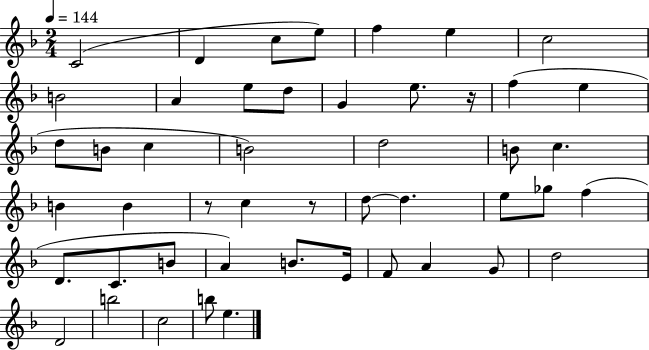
C4/h D4/q C5/e E5/e F5/q E5/q C5/h B4/h A4/q E5/e D5/e G4/q E5/e. R/s F5/q E5/q D5/e B4/e C5/q B4/h D5/h B4/e C5/q. B4/q B4/q R/e C5/q R/e D5/e D5/q. E5/e Gb5/e F5/q D4/e. C4/e. B4/e A4/q B4/e. E4/s F4/e A4/q G4/e D5/h D4/h B5/h C5/h B5/e E5/q.